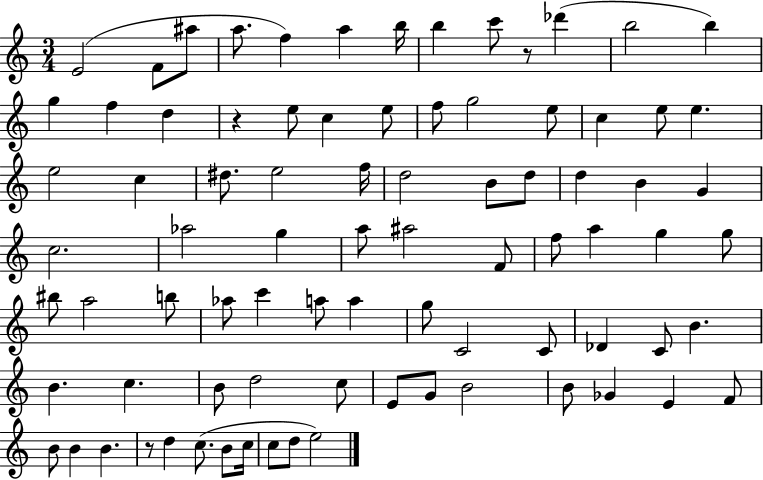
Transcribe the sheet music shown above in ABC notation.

X:1
T:
M:3/4
L:1/8
K:C
(E4 F ^a | a3/2 f2) a2 b/2 | b2 c' z (_d'2 | b4 b2) |
g2 f2 d2 | z2 e c2 e | f g4 e | c2 e e3 |
e4 c2 | ^d3/2 e4 f/2 | d4 B d | d2 B2 G2 |
c6 | _a4 g2 | a ^a4 F | f a2 g2 g |
^b a4 =b | _a c'2 =a =a2 | g C4 C | _D2 C B3 |
B3 c3 | B d4 c | E G B4 | B _G2 E2 F |
B B2 B3 | z d2 (c3/2 B c/2 | c d e4) |]